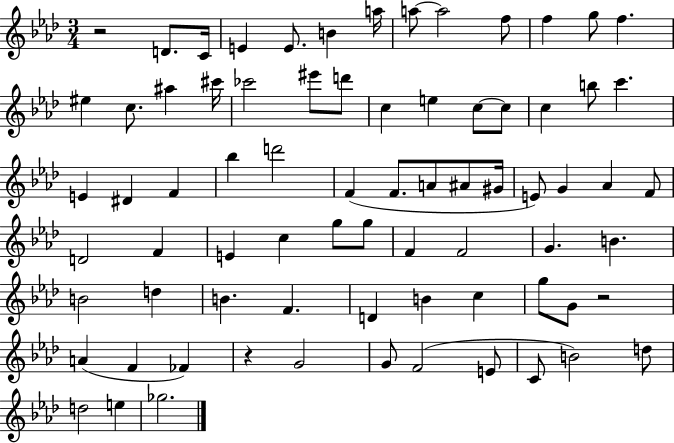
R/h D4/e. C4/s E4/q E4/e. B4/q A5/s A5/e A5/h F5/e F5/q G5/e F5/q. E#5/q C5/e. A#5/q C#6/s Cb6/h E#6/e D6/e C5/q E5/q C5/e C5/e C5/q B5/e C6/q. E4/q D#4/q F4/q Bb5/q D6/h F4/q F4/e. A4/e A#4/e G#4/s E4/e G4/q Ab4/q F4/e D4/h F4/q E4/q C5/q G5/e G5/e F4/q F4/h G4/q. B4/q. B4/h D5/q B4/q. F4/q. D4/q B4/q C5/q G5/e G4/e R/h A4/q F4/q Fb4/q R/q G4/h G4/e F4/h E4/e C4/e B4/h D5/e D5/h E5/q Gb5/h.